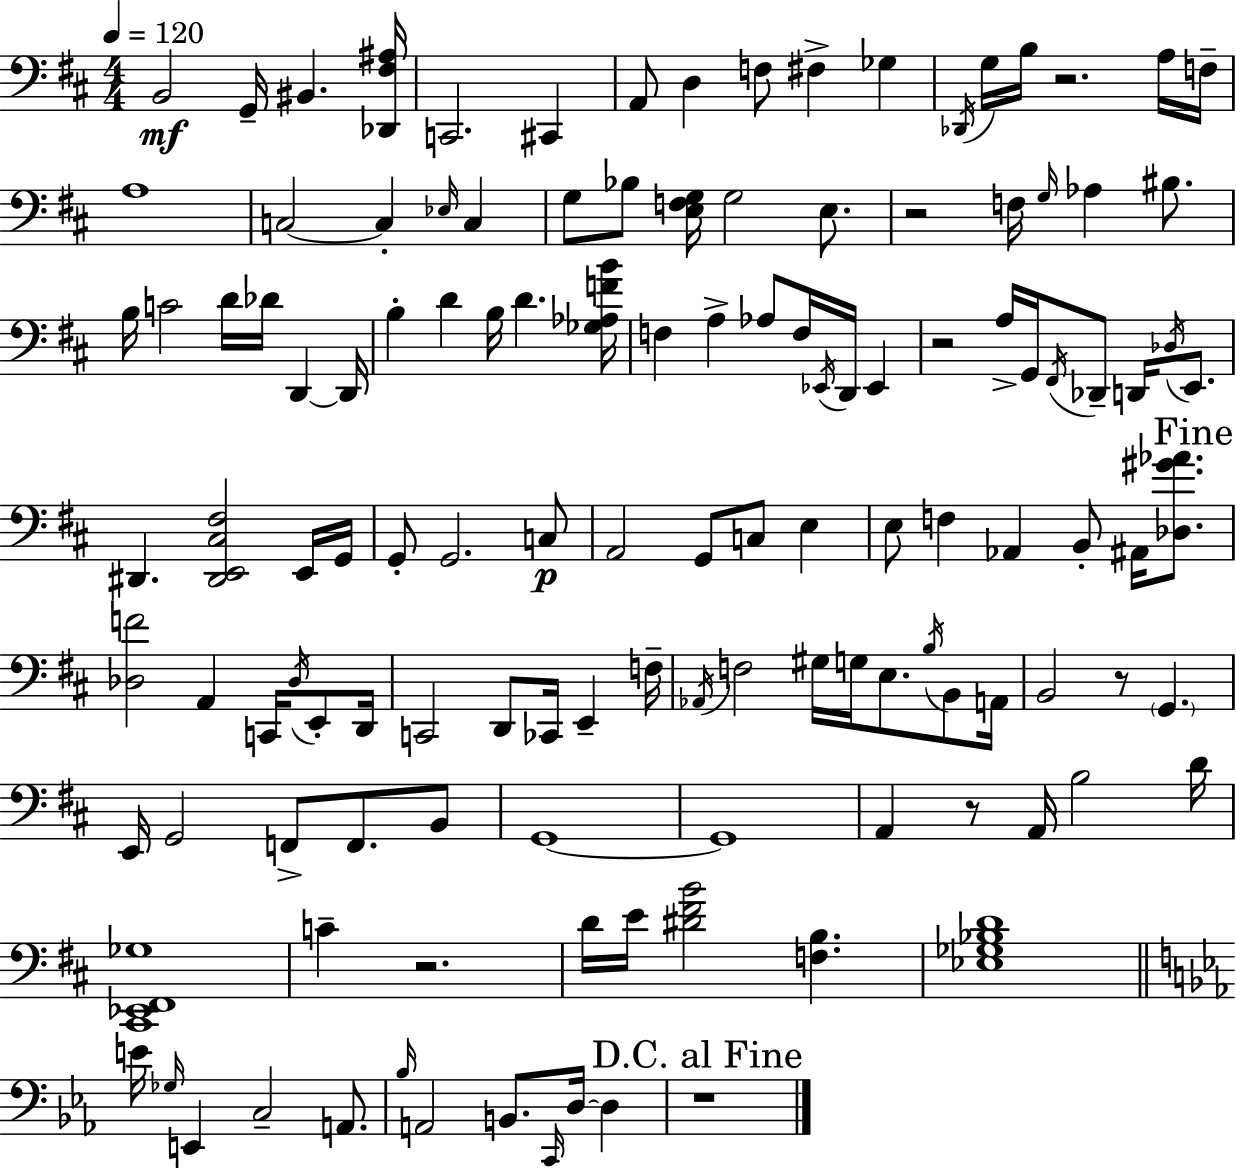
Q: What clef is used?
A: bass